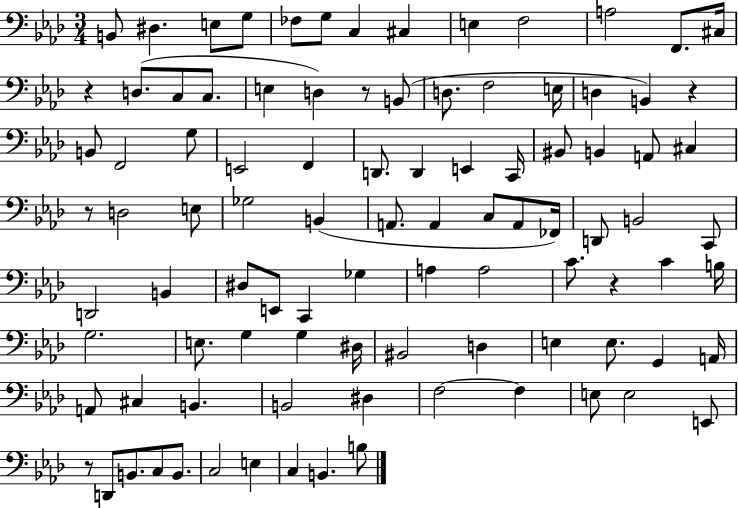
X:1
T:
M:3/4
L:1/8
K:Ab clef=bass
=B,, ^D,3 =E, G, | _F, G, C,2 ^C,2 | =E,2 F,4 | =A,4 F,,3/2 ^C,/2 |
z2 (=D,3/2 C, C,3/2 | =E,2 =D,2) z (=B,, | =D,3/2 F,4 =E,/2 | =D,2 =B,,2) z2 |
=B,, F,,4 G, | =E,,4 F,,2 | =D,,3/2 =D,,2 =E,,2 C,,/2 | ^B,, =B,,2 =A,, ^C,2 |
z =D,4 =E, | _G,4 (=B,,2 | =A,,3/2 =A,,2 C, =A,, _F,,/2) | =D,, =B,,4 C,, |
=D,,4 =B,,2 | ^D, =E,, C,,2 _G,2 | =A,2 =A,4 | C3/2 z2 C2 =B,/2 |
G,6 | =E,3/2 G,2 G,2 ^D,/2 | ^B,,4 =D,2 | =E,2 =E,3/2 G,,2 =A,,/2 |
=A,, ^C,2 =B,,3 | =B,,4 ^D,2 | F,4- F,2 | =E, =E,4 =E,, |
z =D,, =B,,3/2 C, =B,,3/2 | C,4 =E,2 | C,2 =B,,3 =B, |]